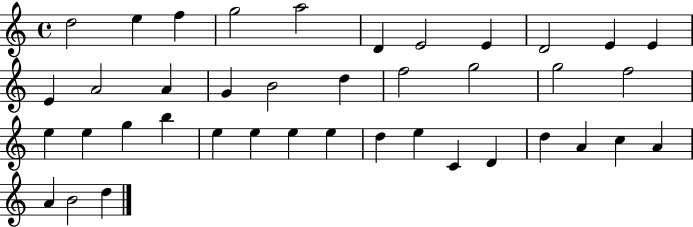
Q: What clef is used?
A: treble